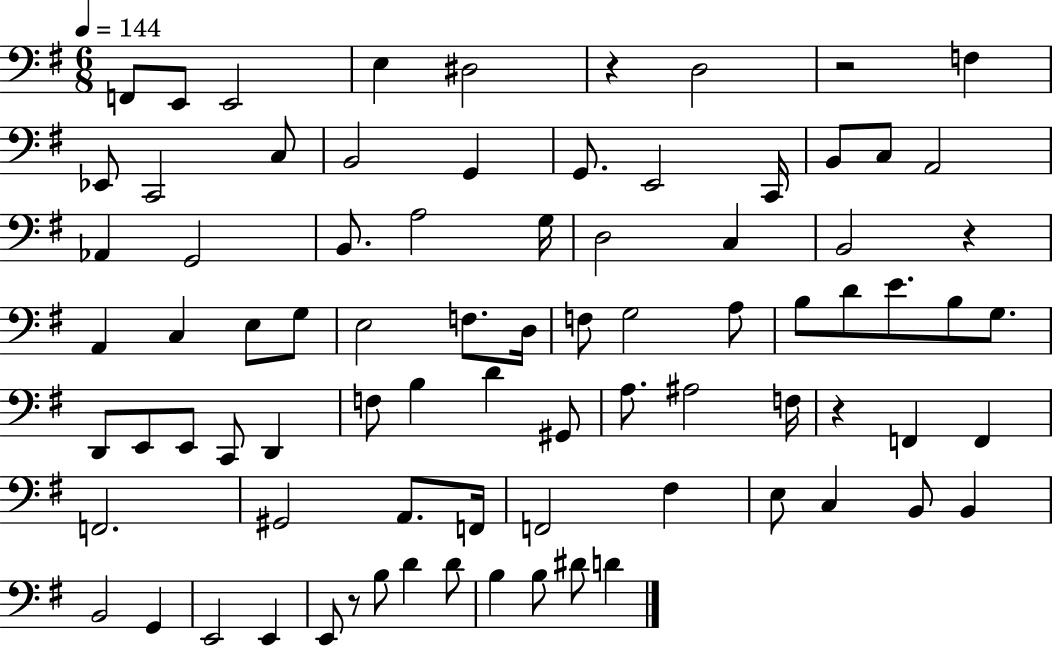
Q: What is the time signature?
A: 6/8